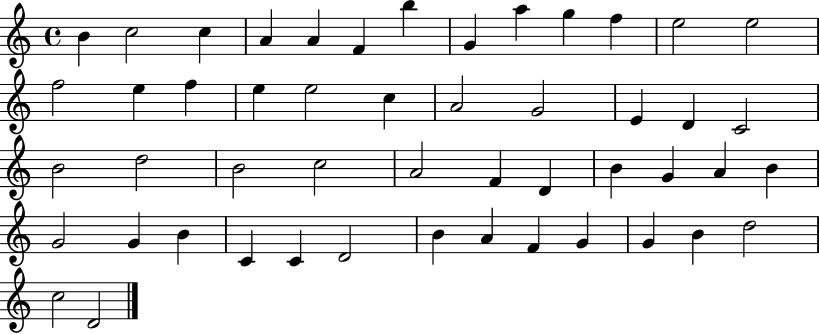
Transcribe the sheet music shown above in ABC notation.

X:1
T:
M:C
L:1/8
K:C
B2 c4 c2 | A2 A2 F2 b2 | G2 a2 g2 f2 | e4 e4 |
f4 e2 f2 | e2 e4 c2 | A4 G4 | E2 D2 C4 |
B4 d4 | B4 c4 | A4 F2 D2 | B2 G2 A2 B2 |
G4 G2 B2 | C2 C2 D4 | B2 A2 F2 G2 | G2 B2 d4 |
c4 D4 |]